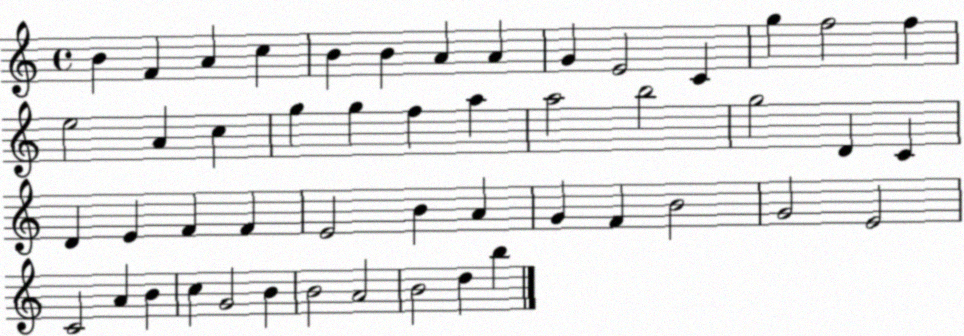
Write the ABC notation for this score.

X:1
T:
M:C
L:1/8
K:C
B2 F2 A2 c2 | B2 B2 A2 A2 | G2 E4 C2 | g2 f4 f2 |
e4 A2 c2 | g2 g2 f2 a2 | a4 b4 | g4 D2 C2 |
D2 E2 F2 F2 | E4 B2 A2 | G2 F2 B4 | G4 E4 |
C4 A2 B2 | c2 G4 B2 | B4 A4 | B4 d2 b2 |]